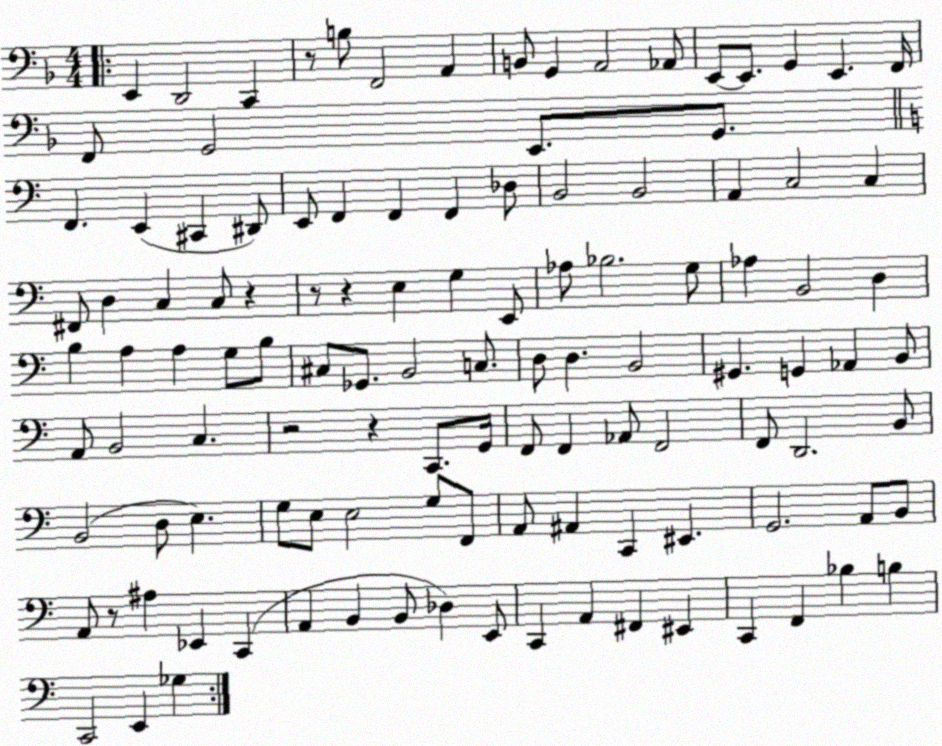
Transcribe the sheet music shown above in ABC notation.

X:1
T:
M:4/4
L:1/8
K:F clef=bass
|: E,,2 D,,4 C,,2 | z =B, F,,4 A,,2 | =B,, G,,2 A,,4 _A,, | E,,- E,,3/2 G,,2 E,,3 F,,/2 |
F,, G,,4 E,,3/2 G,,3/2 ||
K:C clef=bass
F,,3 (E,,2 ^C,,2 ^D,,) | E,, F,,2 F,,2 F,,2 _D, | B,,4 B,,4 | A,,2 C,4 C,2 |
^F,, D,2 C,2 C, z2 | z z2 E,2 G,2 E,, | _A, _B,6 G, | _A,2 B,,4 D,2 |
B,2 A,2 A,2 G, B, | ^C, _G,,3/2 B,,4 =C,3/2 | D, D,3 B,,4 | ^G,,3 =G,,2 _A,,2 B,, |
A,, B,,4 C,3 | z4 z2 C,,3/2 G,,/2 | F,, F,,2 _A,, F,,4 | F,, D,,6 B,, |
(B,,4 D, E,3) | G, E, E,4 G, F,, | A,, ^A,,2 C,,2 ^E,,3 | G,,6 A,, B,, |
A,, z ^A,2 _E,,2 (C,,2 | A,,2 B,,2 B,, _D,2) E,, | C,,2 A,,2 ^F,,2 ^E,,2 | C,,2 F,,2 _B,2 =B,2 |
C,,4 E,,2 _G,2 :|